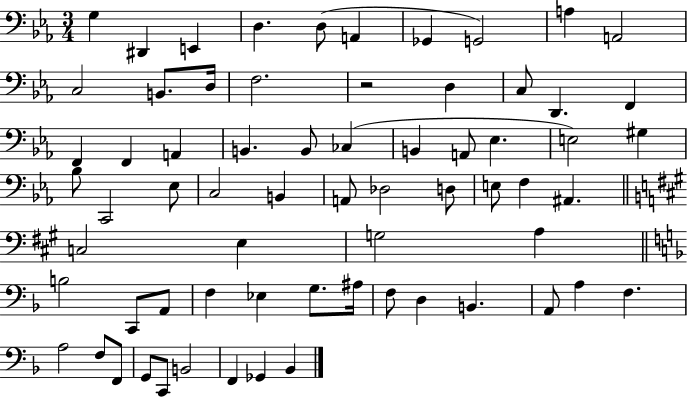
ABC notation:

X:1
T:
M:3/4
L:1/8
K:Eb clef=bass
G,2 ^D,,2 =E,,2 | D,3 (D, =A,,2 | _G,,2 =G,,4) | =A,2 =A,,4 |
C,4 =B,,3/2 D,/2 | F,6 | z4 D,2 | C, D,,3 F,,2 |
F,,2 F,,2 =A,,2 | =B,,3 =B,, (_C,2 | =B,,2 =A,, E,3 | =E,4) ^G,2 |
B, C,,4 E, | C,4 =B,,2 | =A,, _D,4 =D, | =E, F,2 ^A,,3 ||
K:A clef=bass
=C,4 E,2 | =G,4 A,2 ||
K:F clef=bass
=B,4 C,, A,, | F,2 _E,2 G,3/2 ^A,/2 | F, D,2 =B,,3 | A,, A,2 F,3 |
A,4 F, F,, | G,, C,, =B,,4 | F,,2 _G,,2 B,,2 |]